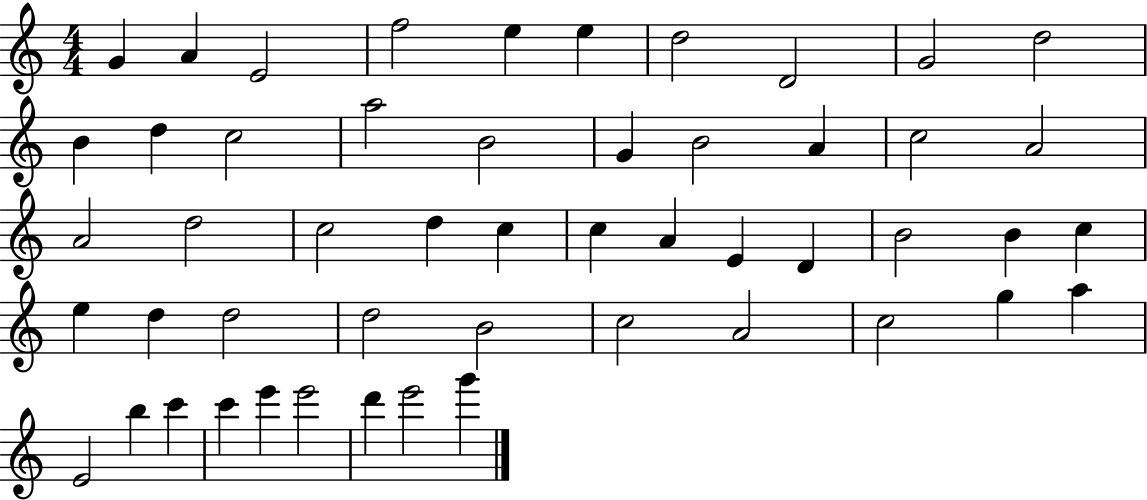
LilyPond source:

{
  \clef treble
  \numericTimeSignature
  \time 4/4
  \key c \major
  g'4 a'4 e'2 | f''2 e''4 e''4 | d''2 d'2 | g'2 d''2 | \break b'4 d''4 c''2 | a''2 b'2 | g'4 b'2 a'4 | c''2 a'2 | \break a'2 d''2 | c''2 d''4 c''4 | c''4 a'4 e'4 d'4 | b'2 b'4 c''4 | \break e''4 d''4 d''2 | d''2 b'2 | c''2 a'2 | c''2 g''4 a''4 | \break e'2 b''4 c'''4 | c'''4 e'''4 e'''2 | d'''4 e'''2 g'''4 | \bar "|."
}